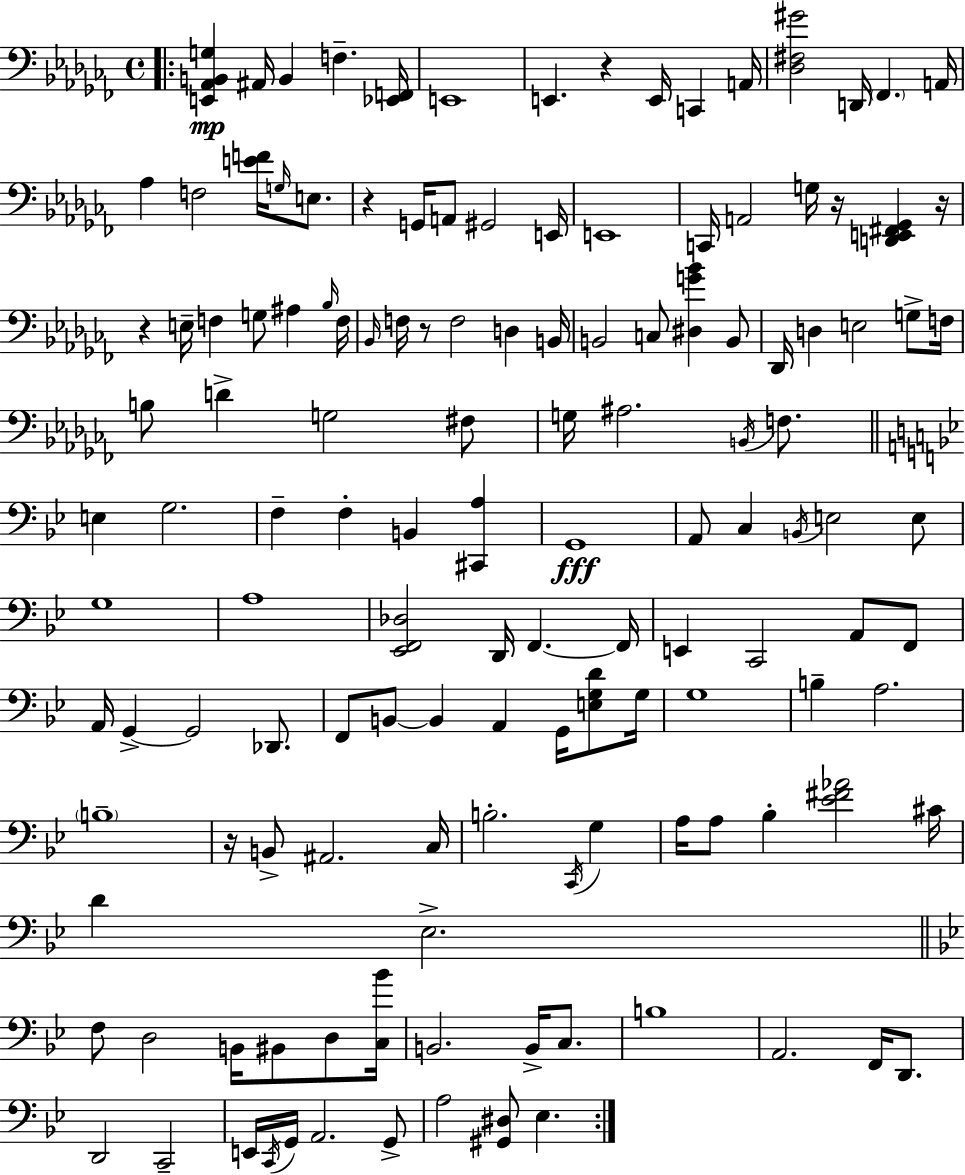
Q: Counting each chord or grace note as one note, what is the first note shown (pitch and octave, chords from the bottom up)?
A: [E2,Ab2,B2,G3]